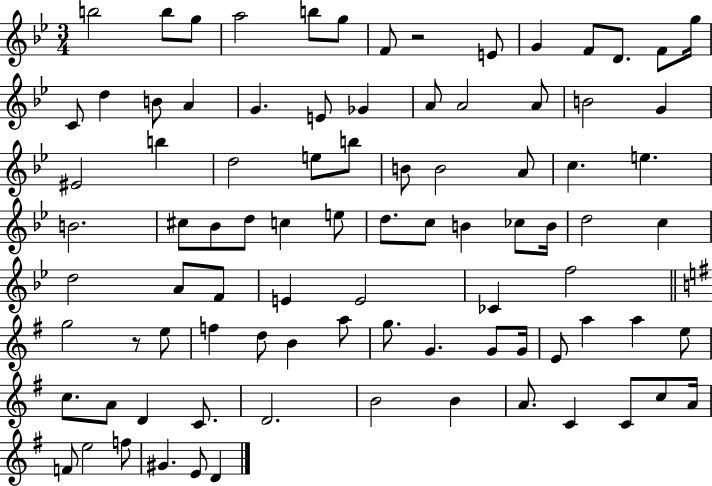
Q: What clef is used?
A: treble